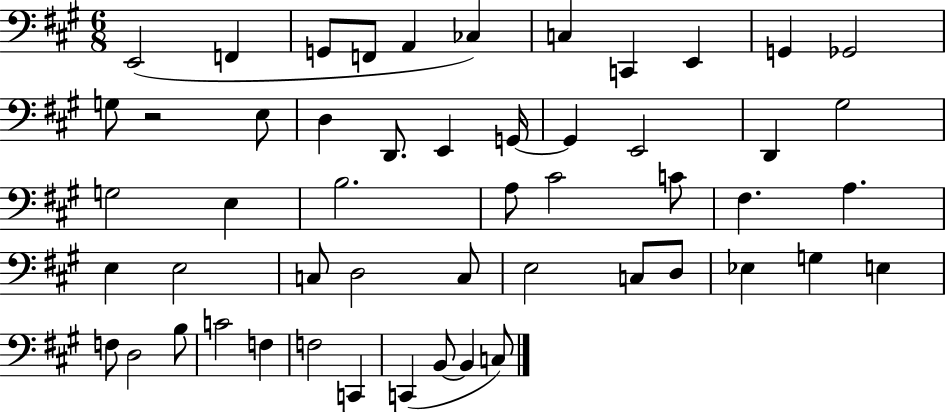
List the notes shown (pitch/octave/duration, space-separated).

E2/h F2/q G2/e F2/e A2/q Cb3/q C3/q C2/q E2/q G2/q Gb2/h G3/e R/h E3/e D3/q D2/e. E2/q G2/s G2/q E2/h D2/q G#3/h G3/h E3/q B3/h. A3/e C#4/h C4/e F#3/q. A3/q. E3/q E3/h C3/e D3/h C3/e E3/h C3/e D3/e Eb3/q G3/q E3/q F3/e D3/h B3/e C4/h F3/q F3/h C2/q C2/q B2/e B2/q C3/e